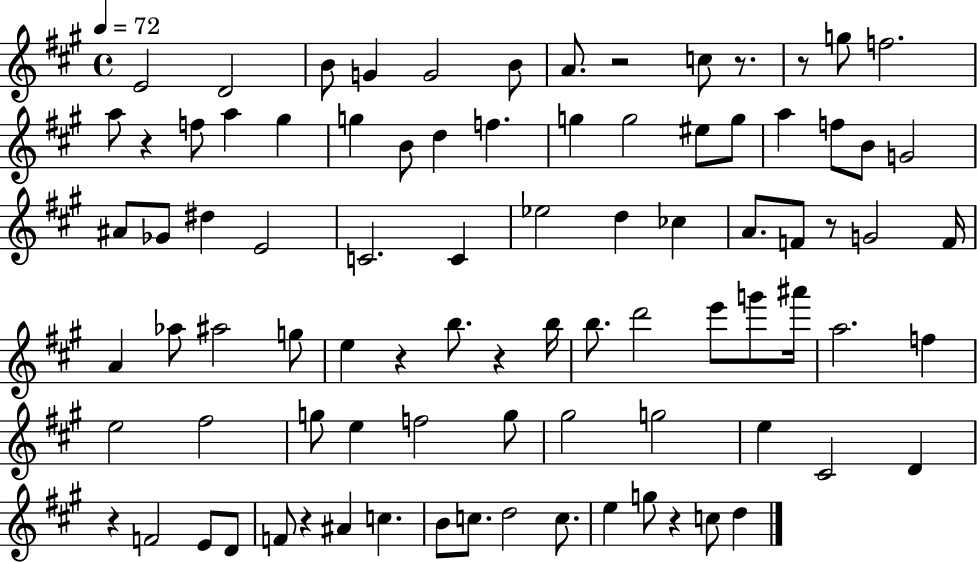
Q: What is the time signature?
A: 4/4